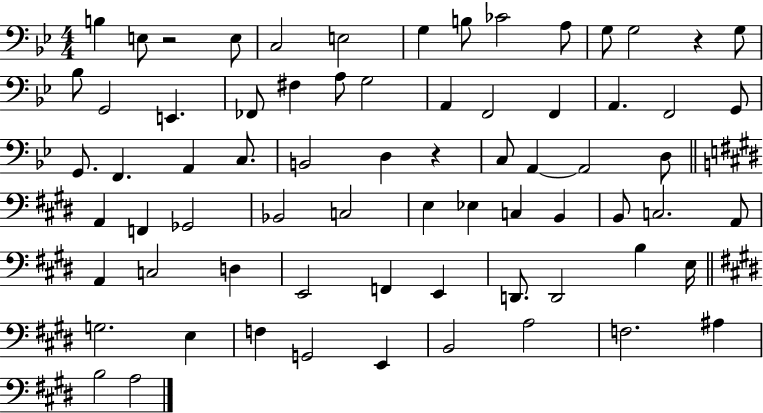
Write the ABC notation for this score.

X:1
T:
M:4/4
L:1/8
K:Bb clef=bass
=B,2 =E, z4 =E, | C,4 =E,4 | G,2 =B, _C4 A, | G, G,4 z2 G, |
B, G,,4 =E,,3 | _F,, ^F,2 A, G,4 | A,,2 F,,4 F,,2 | A,,3 F,,4 G,, |
G,,3/2 F,,3 A,,2 C,3/2 | =B,,4 D,2 z2 | C, A,,2- A,,4 D, ||
K:E clef=bass
A,,2 =F,,2 _G,,4 | _B,,4 =C,4 | E,2 _E,2 =C,2 B,,2 | B,, =C,6 A,, |
A,,2 =C,4 =D,2 | E,,4 =F,,2 E,,2 | =D,,3/2 =D,,4 B,2 E,/2 ||
K:E clef=bass
=G,6 E,2 | =F,2 =G,,4 E,,2 | B,,4 A,4 | =F,6 ^A,2 |
B,4 A,4 |]